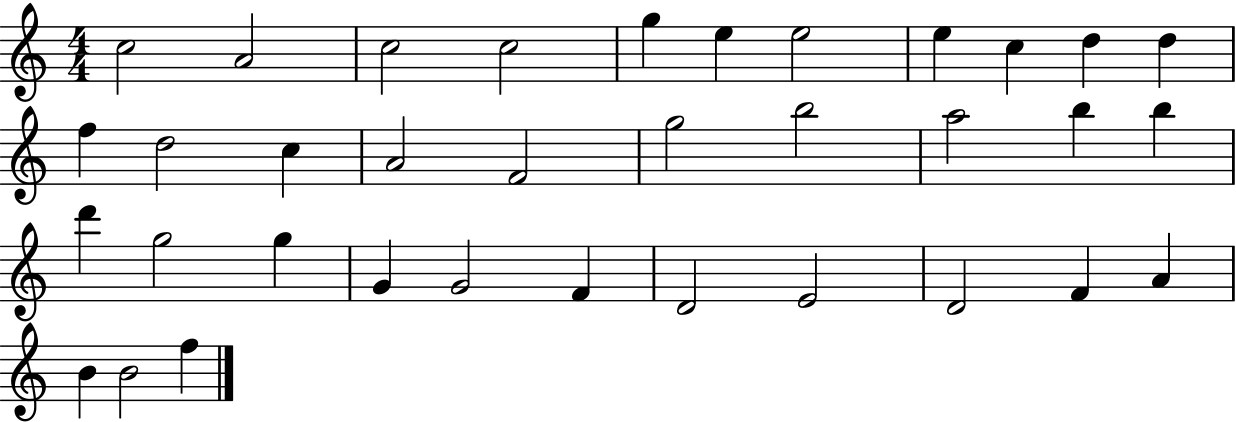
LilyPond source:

{
  \clef treble
  \numericTimeSignature
  \time 4/4
  \key c \major
  c''2 a'2 | c''2 c''2 | g''4 e''4 e''2 | e''4 c''4 d''4 d''4 | \break f''4 d''2 c''4 | a'2 f'2 | g''2 b''2 | a''2 b''4 b''4 | \break d'''4 g''2 g''4 | g'4 g'2 f'4 | d'2 e'2 | d'2 f'4 a'4 | \break b'4 b'2 f''4 | \bar "|."
}